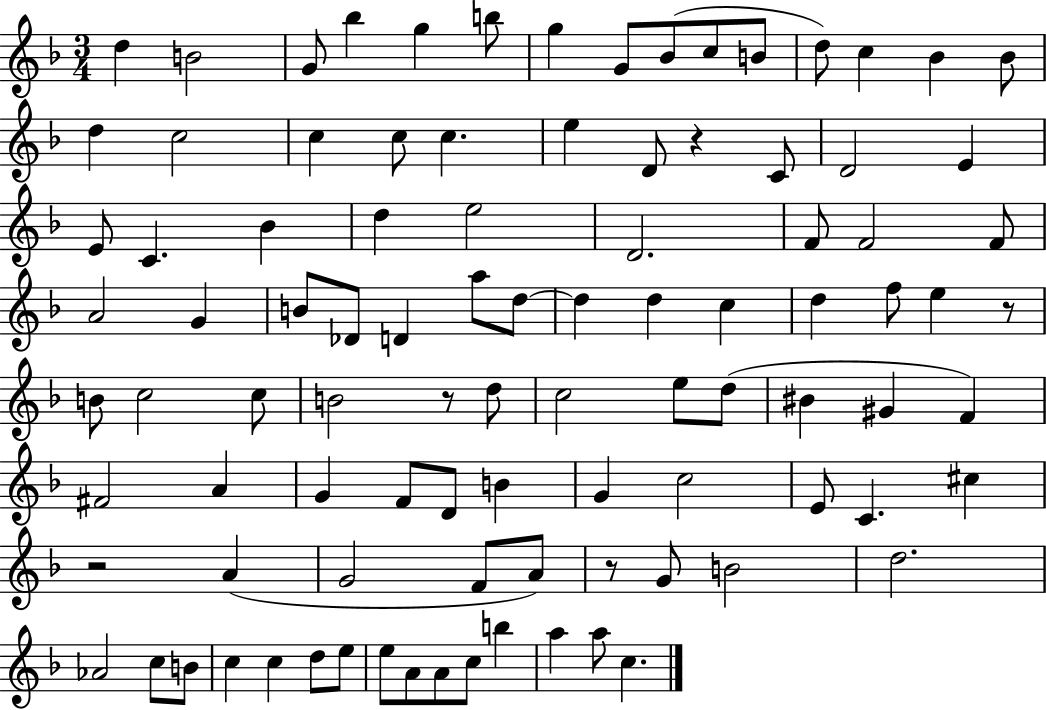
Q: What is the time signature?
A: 3/4